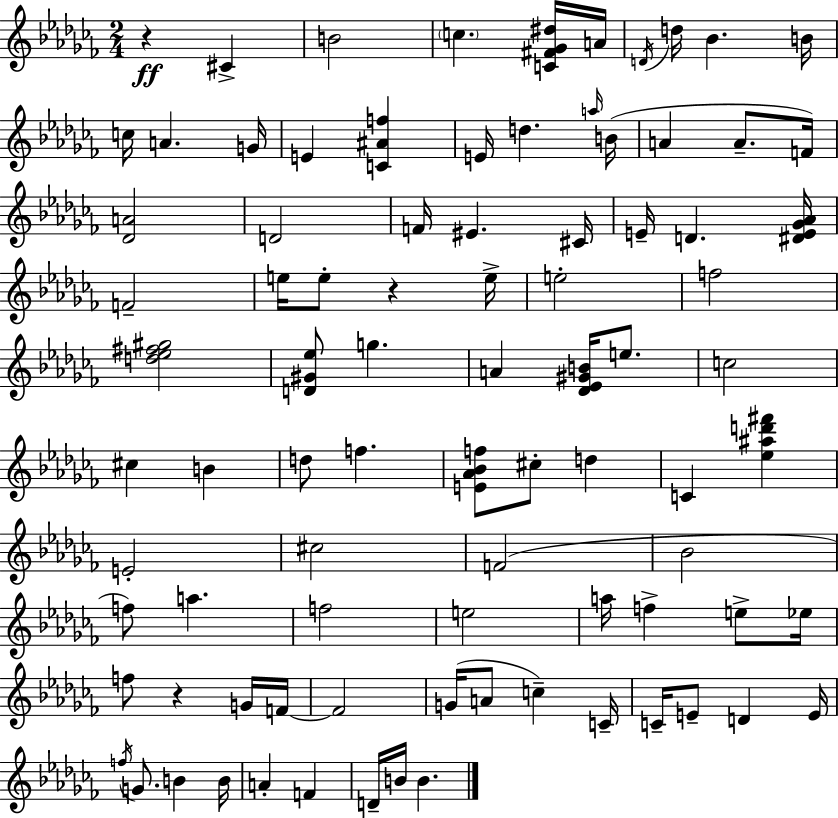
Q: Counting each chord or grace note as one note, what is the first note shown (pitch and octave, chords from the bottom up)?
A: C#4